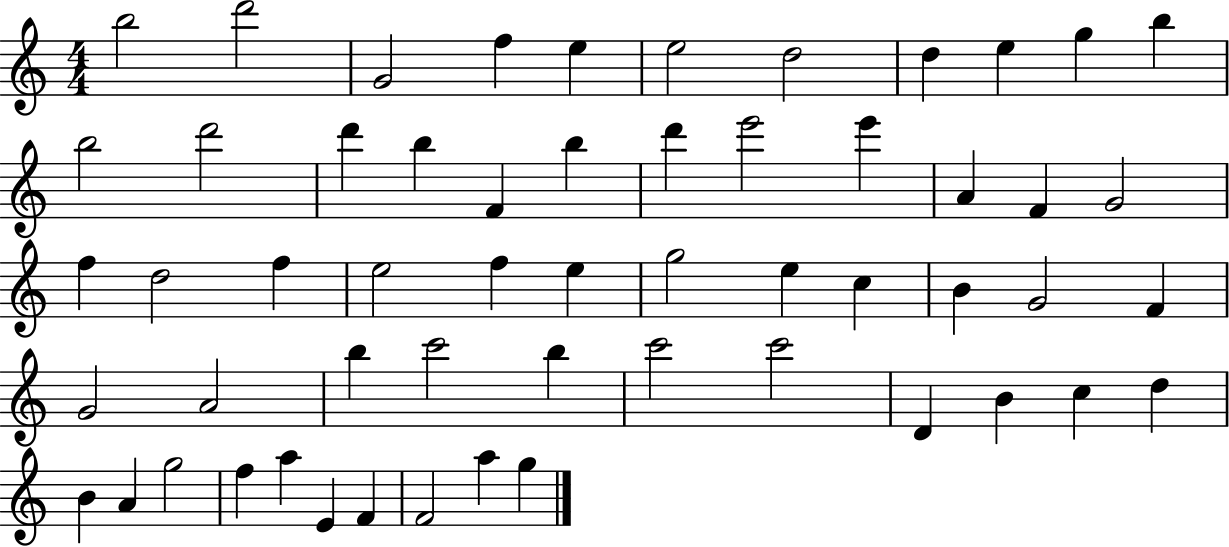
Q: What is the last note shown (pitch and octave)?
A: G5